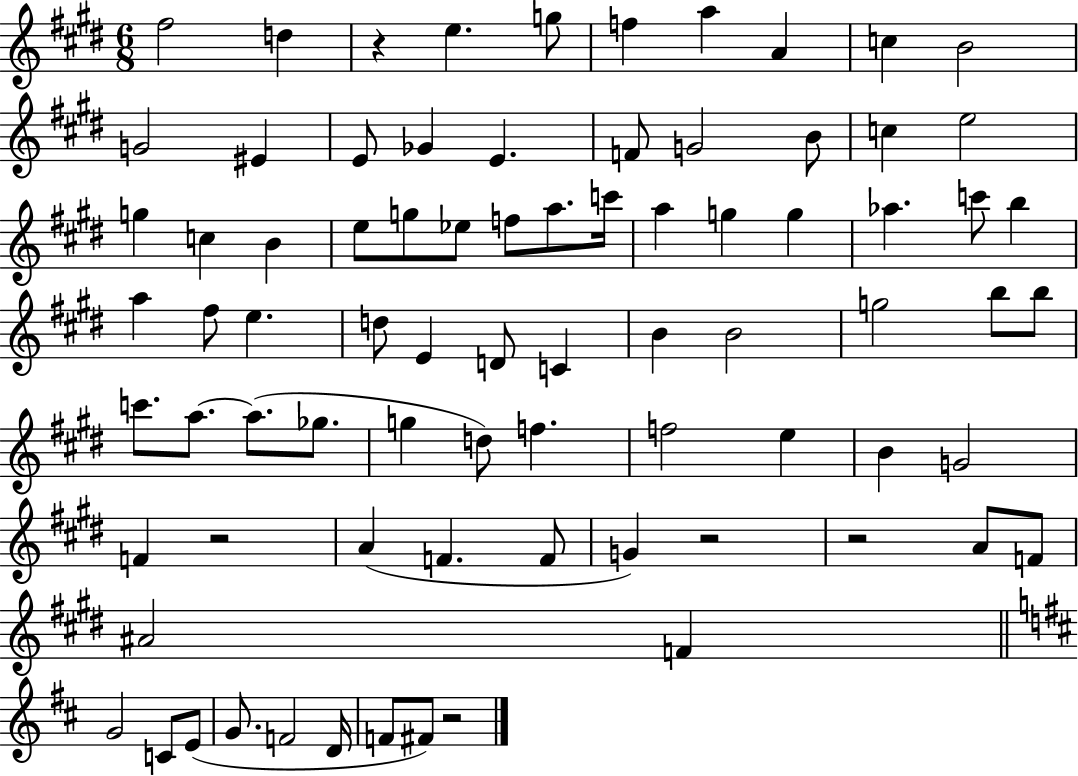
{
  \clef treble
  \numericTimeSignature
  \time 6/8
  \key e \major
  fis''2 d''4 | r4 e''4. g''8 | f''4 a''4 a'4 | c''4 b'2 | \break g'2 eis'4 | e'8 ges'4 e'4. | f'8 g'2 b'8 | c''4 e''2 | \break g''4 c''4 b'4 | e''8 g''8 ees''8 f''8 a''8. c'''16 | a''4 g''4 g''4 | aes''4. c'''8 b''4 | \break a''4 fis''8 e''4. | d''8 e'4 d'8 c'4 | b'4 b'2 | g''2 b''8 b''8 | \break c'''8. a''8.~ a''8.( ges''8. | g''4 d''8) f''4. | f''2 e''4 | b'4 g'2 | \break f'4 r2 | a'4( f'4. f'8 | g'4) r2 | r2 a'8 f'8 | \break ais'2 f'4 | \bar "||" \break \key b \minor g'2 c'8 e'8( | g'8. f'2 d'16 | f'8 fis'8) r2 | \bar "|."
}